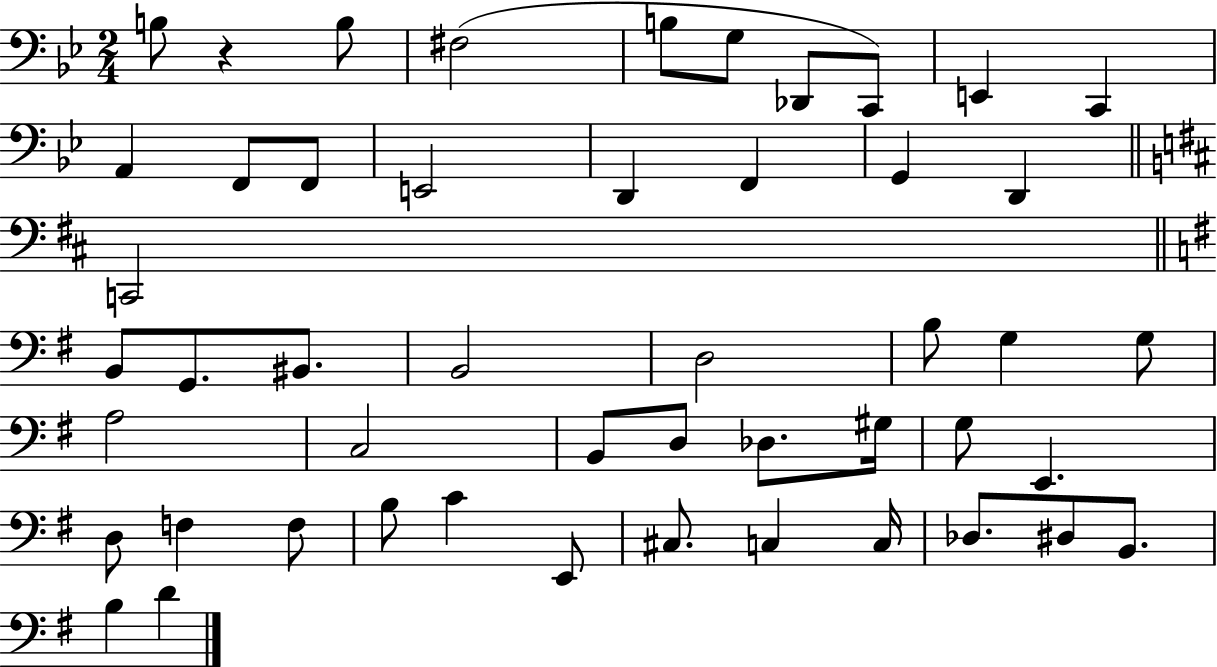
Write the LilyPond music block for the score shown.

{
  \clef bass
  \numericTimeSignature
  \time 2/4
  \key bes \major
  b8 r4 b8 | fis2( | b8 g8 des,8 c,8) | e,4 c,4 | \break a,4 f,8 f,8 | e,2 | d,4 f,4 | g,4 d,4 | \break \bar "||" \break \key d \major c,2 | \bar "||" \break \key g \major b,8 g,8. bis,8. | b,2 | d2 | b8 g4 g8 | \break a2 | c2 | b,8 d8 des8. gis16 | g8 e,4. | \break d8 f4 f8 | b8 c'4 e,8 | cis8. c4 c16 | des8. dis8 b,8. | \break b4 d'4 | \bar "|."
}